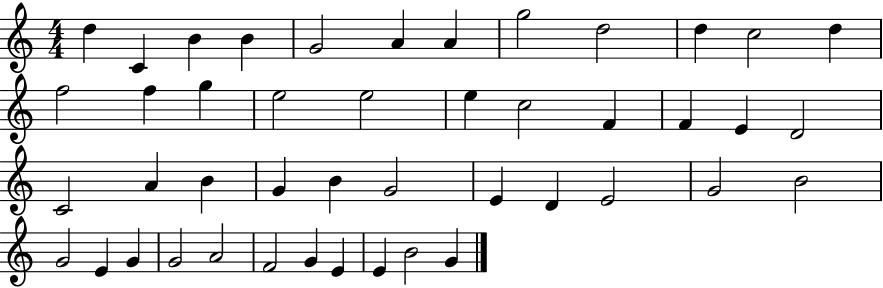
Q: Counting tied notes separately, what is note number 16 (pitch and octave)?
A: E5